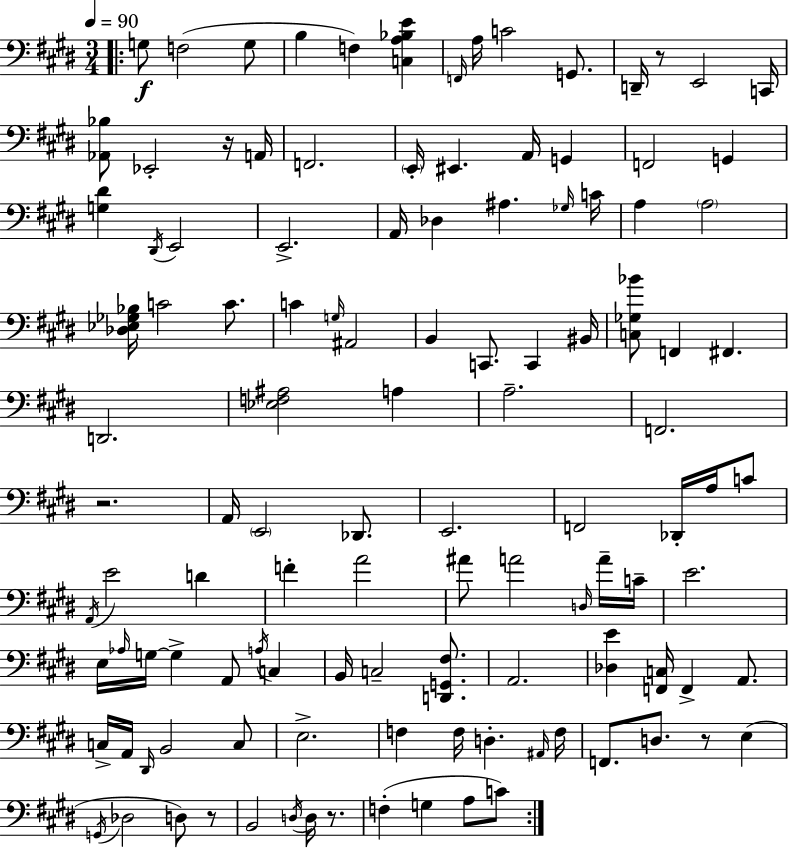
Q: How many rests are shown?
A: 6